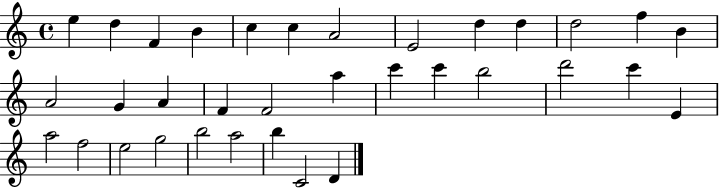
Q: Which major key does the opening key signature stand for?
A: C major